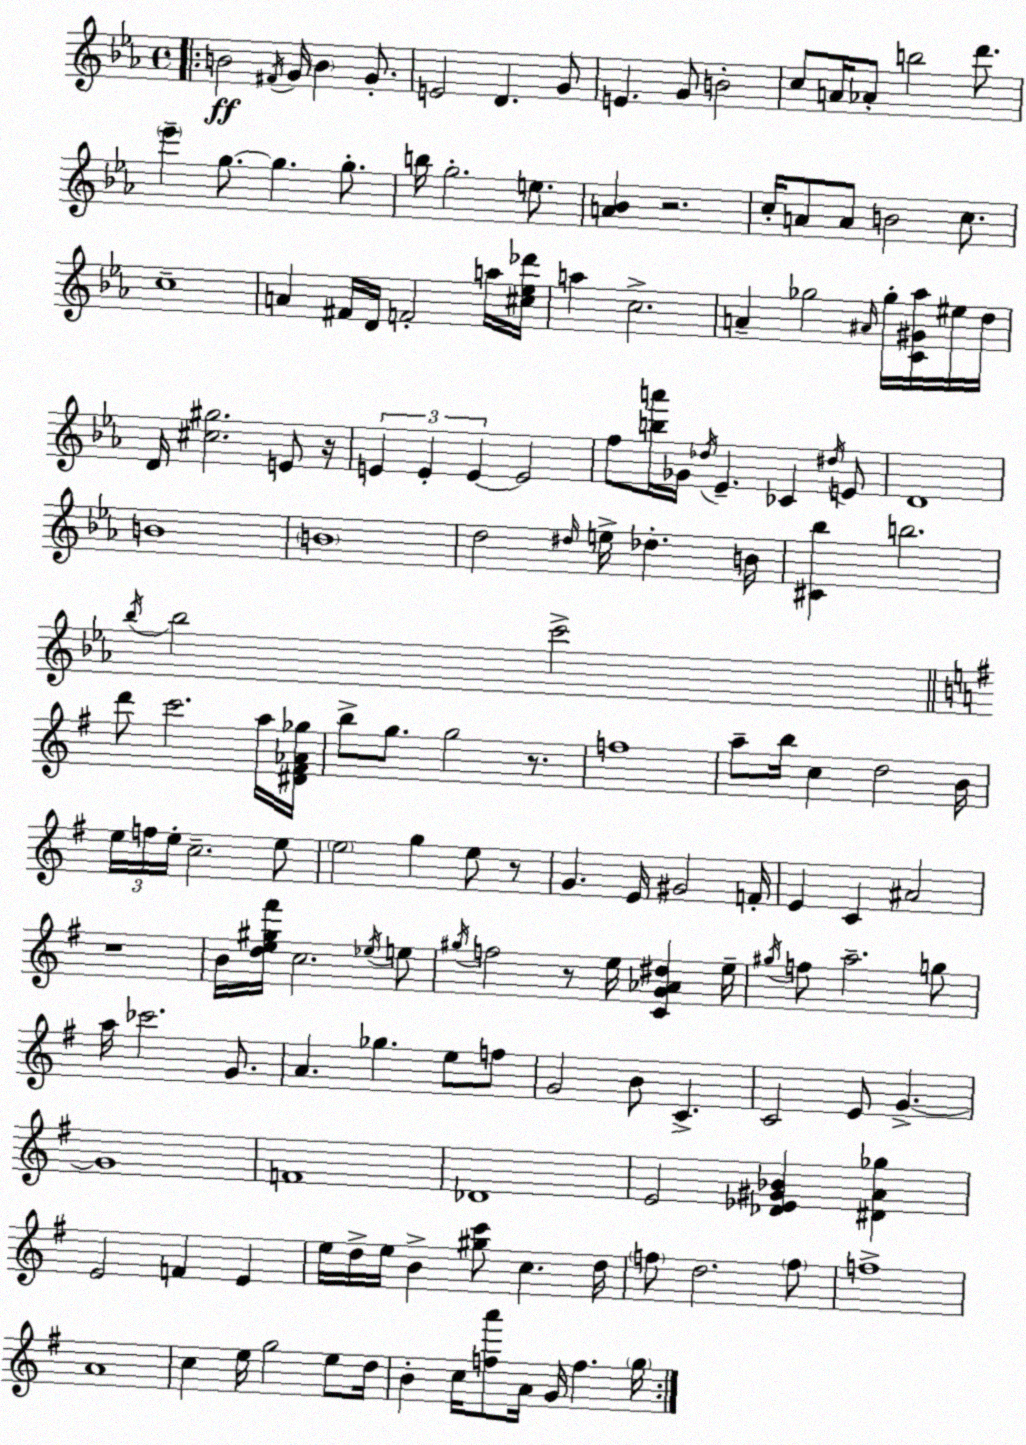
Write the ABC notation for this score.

X:1
T:
M:C
L:1/8
K:Cm
|: !ff!=B4 {/^F/2} G/2 =B2 .G3/2 | =E4 D3 G | =E3 G .=B4 | c =A/2 ._A =b4 d'3/2 |
!tenuto!e'2 g3/2- g3 .g3/2 | =b/2 .g6 =e3/2 | [=AB]2 z6 | .c/2 =A =A =B4 c3/2 |
!tenuto!c8 | =A2 ^F/2 D/2 .=F4 =a/2 [^ce_d']/2 | =a2 !accent!c6 | !tenuto!=A2 _g4 {^A/2} ._g/2 [C^G_a]/2 ^e/2 d/2 |
D/2 [^c^g]6 =E z/2 | (3=E2 .=E2 =E2- =E4 | f [=b=a']/2 _G/2 {/_d/2} !tenuto!E3 _C2 {/^d/2} =E | D8 |
=B8 | =B8 | d4 {^d/2} !accent!=e/2 ._d3 =B/2 | [^Cb]2 =b6 |
{/b/2} b4 !accent!c'4 ||
K:G
d' c'6 a/2 [^DF_A_g]/2 | !accent!b g3/2 g4 z3/2 | =f8 | !tenuto!a b/2 c2 d4 B/2 |
(3e/2 =f/2 .e/2 !tenuto!c6 e | e4 g2 e z | G3 E/2 ^G4 .=F/2 | E2 C2 ^A4 |
z8 | B/2 [de^gf']/2 c6 {/_e/2} =e | {/^g/2} =f4 z e/2 [C=G_A^d]2 !tenuto!e/2 | {/^g/2} =f !tenuto!a6 =g |
a/2 _c'6 G3/2 | A3 _g3 e =f | G4 B !accent!C3 | C4 E !accent!G3- |
G8 | =F8 | _D8 | E4 [_D_E^G_B]2 [^DA_g]2 |
E4 =F2 E2 | e/2 !accent!d/2 e/2 !accent!B2 [^gc'] c3 d/2 | =f d6 =f | !accent!=f8 |
A8 | c2 e/2 g4 e d/2 | .B2 c/2 [=fa'] A/2 G/2 =f3 g/2 :|